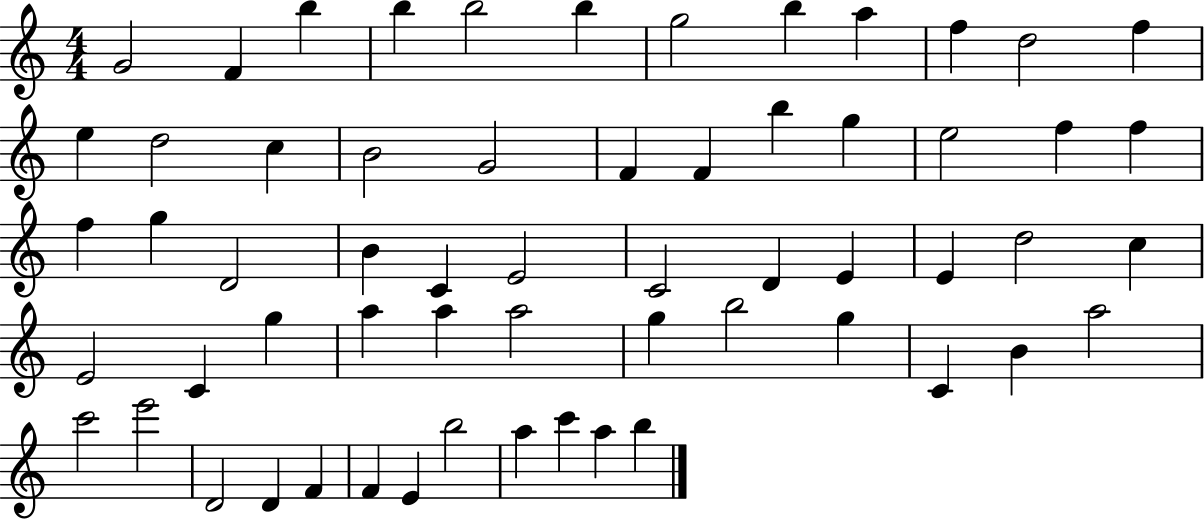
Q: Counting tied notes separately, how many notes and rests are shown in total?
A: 60